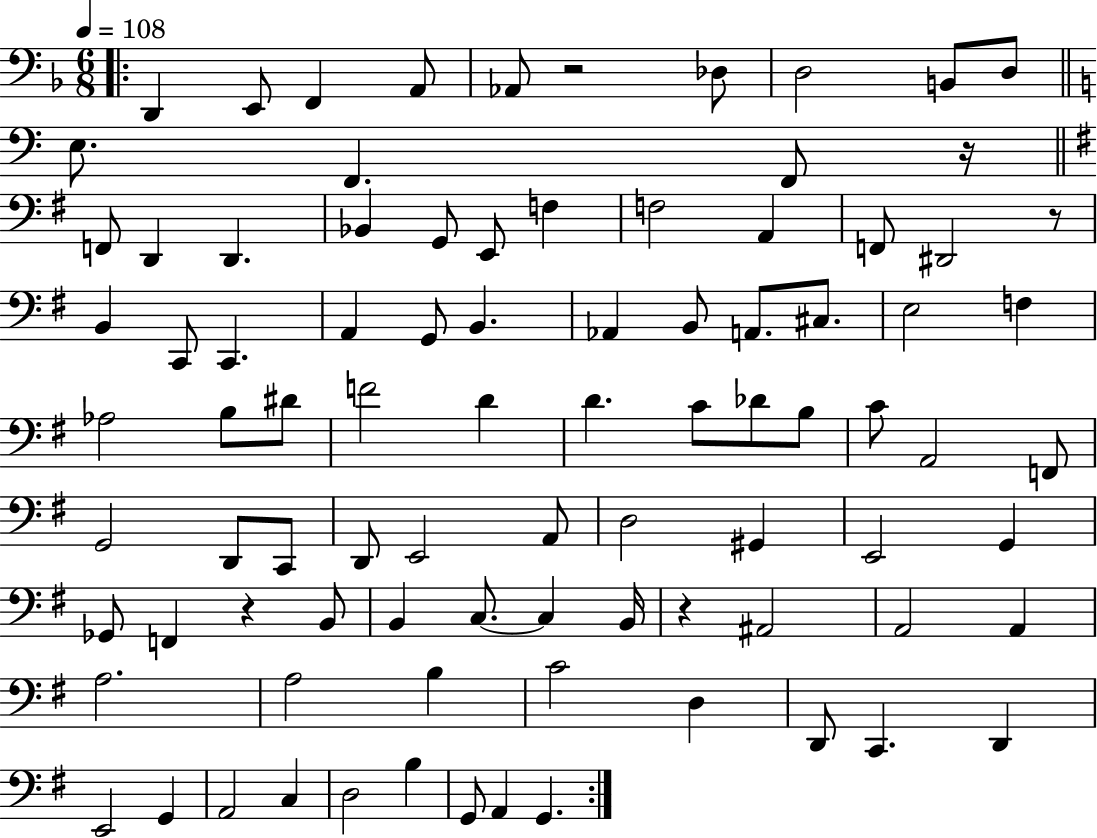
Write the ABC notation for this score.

X:1
T:
M:6/8
L:1/8
Q:1/4=108
K:F clef=bass
|: D,,2 E,, F,,2 A,, | _A,, z4 _D, | D,4 =B,, D, ||
K:Am clef=bass
E,3/2 F,,3 F,, z/2 ||
K:G clef=bass
=F,, D,,2 D,,3 | _B,,2 G,, E,, =F,2 | =F,4 A,,2 | =F,, ^D,,4 z |
B,,2 C,, C,,3 | A,,2 G,, B,,3 | _A,,2 B,, =A,,3/2 ^C,3/2 | E,4 =F,2 |
_A,4 B, ^D | =F4 D2 | D3 C _D B, | C A,,4 =F,, |
G,,4 D,, C,, | D,, E,,4 A,, | D,4 ^G,,2 | E,,4 G,,2 |
_G,, =F,,2 z2 B,, | B,,2 C,3/2- C,2 B,,/2 | z2 ^A,,4 | A,,4 A,,2 |
A,6 | A,4 B,2 | C4 D,2 | D,, C,,3 D,,2 |
E,,4 G,,2 | A,,4 C,2 | D,4 B,2 | G,, A,,2 G,,3 :|